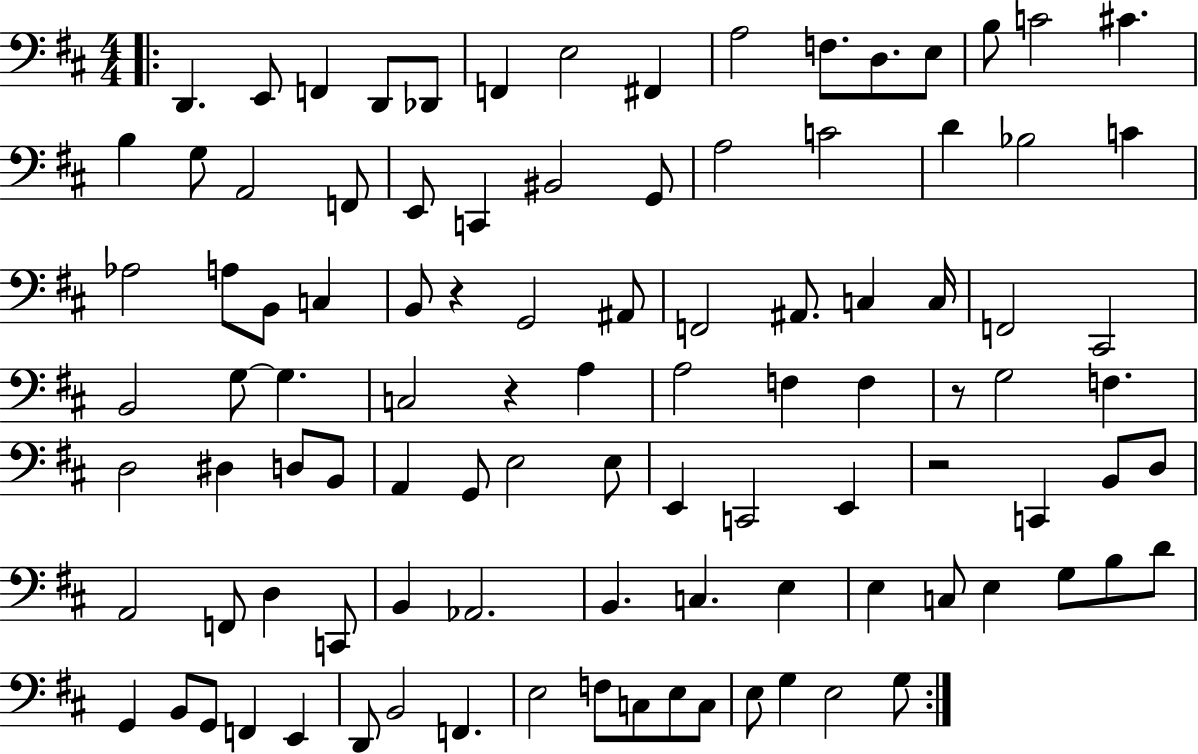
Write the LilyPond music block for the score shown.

{
  \clef bass
  \numericTimeSignature
  \time 4/4
  \key d \major
  \repeat volta 2 { \bar ".|:" d,4. e,8 f,4 d,8 des,8 | f,4 e2 fis,4 | a2 f8. d8. e8 | b8 c'2 cis'4. | \break b4 g8 a,2 f,8 | e,8 c,4 bis,2 g,8 | a2 c'2 | d'4 bes2 c'4 | \break aes2 a8 b,8 c4 | b,8 r4 g,2 ais,8 | f,2 ais,8. c4 c16 | f,2 cis,2 | \break b,2 g8~ g4. | c2 r4 a4 | a2 f4 f4 | r8 g2 f4. | \break d2 dis4 d8 b,8 | a,4 g,8 e2 e8 | e,4 c,2 e,4 | r2 c,4 b,8 d8 | \break a,2 f,8 d4 c,8 | b,4 aes,2. | b,4. c4. e4 | e4 c8 e4 g8 b8 d'8 | \break g,4 b,8 g,8 f,4 e,4 | d,8 b,2 f,4. | e2 f8 c8 e8 c8 | e8 g4 e2 g8 | \break }
}